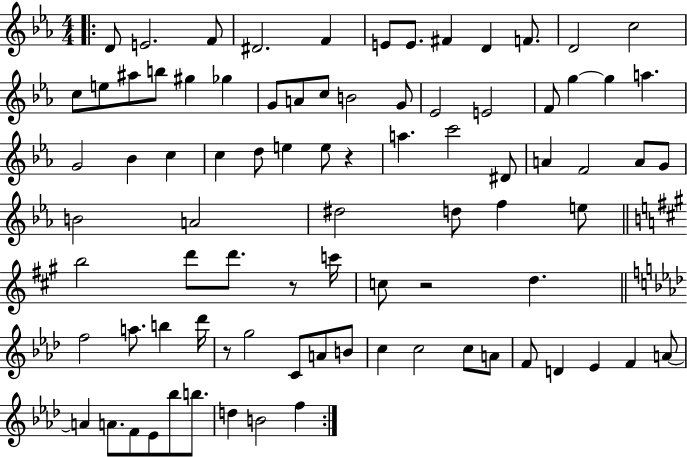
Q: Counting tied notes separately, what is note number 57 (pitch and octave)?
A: A5